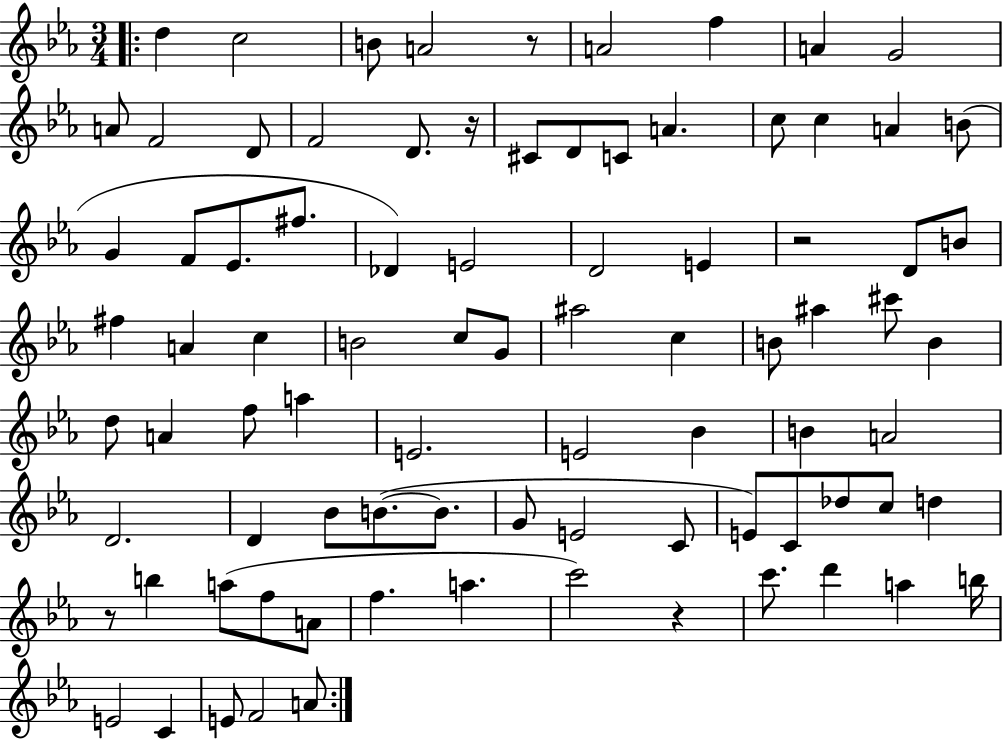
D5/q C5/h B4/e A4/h R/e A4/h F5/q A4/q G4/h A4/e F4/h D4/e F4/h D4/e. R/s C#4/e D4/e C4/e A4/q. C5/e C5/q A4/q B4/e G4/q F4/e Eb4/e. F#5/e. Db4/q E4/h D4/h E4/q R/h D4/e B4/e F#5/q A4/q C5/q B4/h C5/e G4/e A#5/h C5/q B4/e A#5/q C#6/e B4/q D5/e A4/q F5/e A5/q E4/h. E4/h Bb4/q B4/q A4/h D4/h. D4/q Bb4/e B4/e. B4/e. G4/e E4/h C4/e E4/e C4/e Db5/e C5/e D5/q R/e B5/q A5/e F5/e A4/e F5/q. A5/q. C6/h R/q C6/e. D6/q A5/q B5/s E4/h C4/q E4/e F4/h A4/e